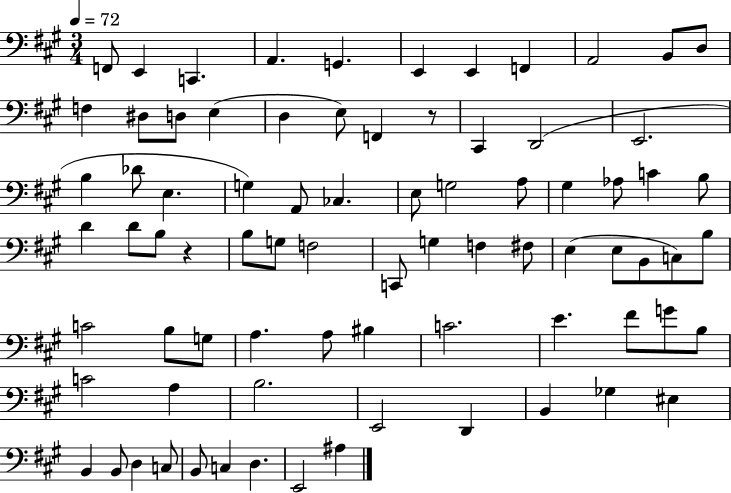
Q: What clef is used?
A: bass